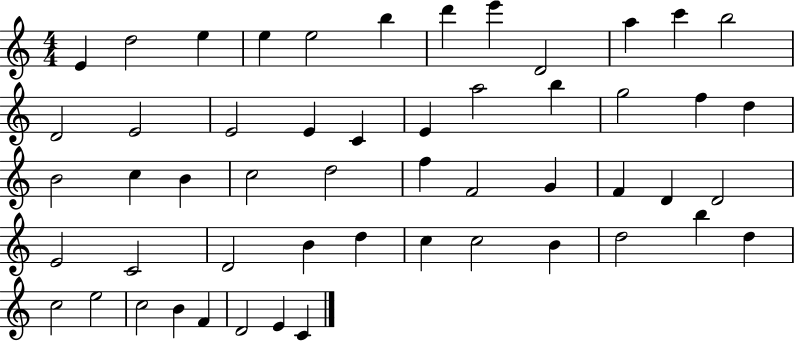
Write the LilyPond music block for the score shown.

{
  \clef treble
  \numericTimeSignature
  \time 4/4
  \key c \major
  e'4 d''2 e''4 | e''4 e''2 b''4 | d'''4 e'''4 d'2 | a''4 c'''4 b''2 | \break d'2 e'2 | e'2 e'4 c'4 | e'4 a''2 b''4 | g''2 f''4 d''4 | \break b'2 c''4 b'4 | c''2 d''2 | f''4 f'2 g'4 | f'4 d'4 d'2 | \break e'2 c'2 | d'2 b'4 d''4 | c''4 c''2 b'4 | d''2 b''4 d''4 | \break c''2 e''2 | c''2 b'4 f'4 | d'2 e'4 c'4 | \bar "|."
}